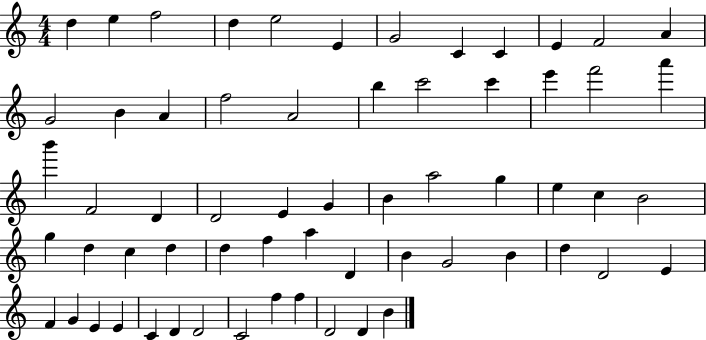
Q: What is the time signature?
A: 4/4